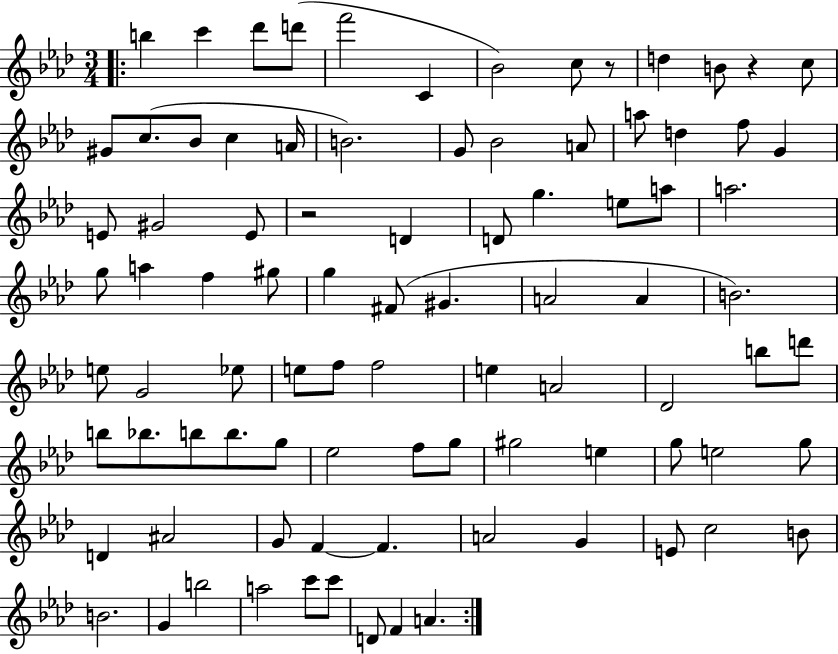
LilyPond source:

{
  \clef treble
  \numericTimeSignature
  \time 3/4
  \key aes \major
  \repeat volta 2 { \bar ".|:" b''4 c'''4 des'''8 d'''8( | f'''2 c'4 | bes'2) c''8 r8 | d''4 b'8 r4 c''8 | \break gis'8 c''8.( bes'8 c''4 a'16 | b'2.) | g'8 bes'2 a'8 | a''8 d''4 f''8 g'4 | \break e'8 gis'2 e'8 | r2 d'4 | d'8 g''4. e''8 a''8 | a''2. | \break g''8 a''4 f''4 gis''8 | g''4 fis'8( gis'4. | a'2 a'4 | b'2.) | \break e''8 g'2 ees''8 | e''8 f''8 f''2 | e''4 a'2 | des'2 b''8 d'''8 | \break b''8 bes''8. b''8 b''8. g''8 | ees''2 f''8 g''8 | gis''2 e''4 | g''8 e''2 g''8 | \break d'4 ais'2 | g'8 f'4~ f'4. | a'2 g'4 | e'8 c''2 b'8 | \break b'2. | g'4 b''2 | a''2 c'''8 c'''8 | d'8 f'4 a'4. | \break }
}